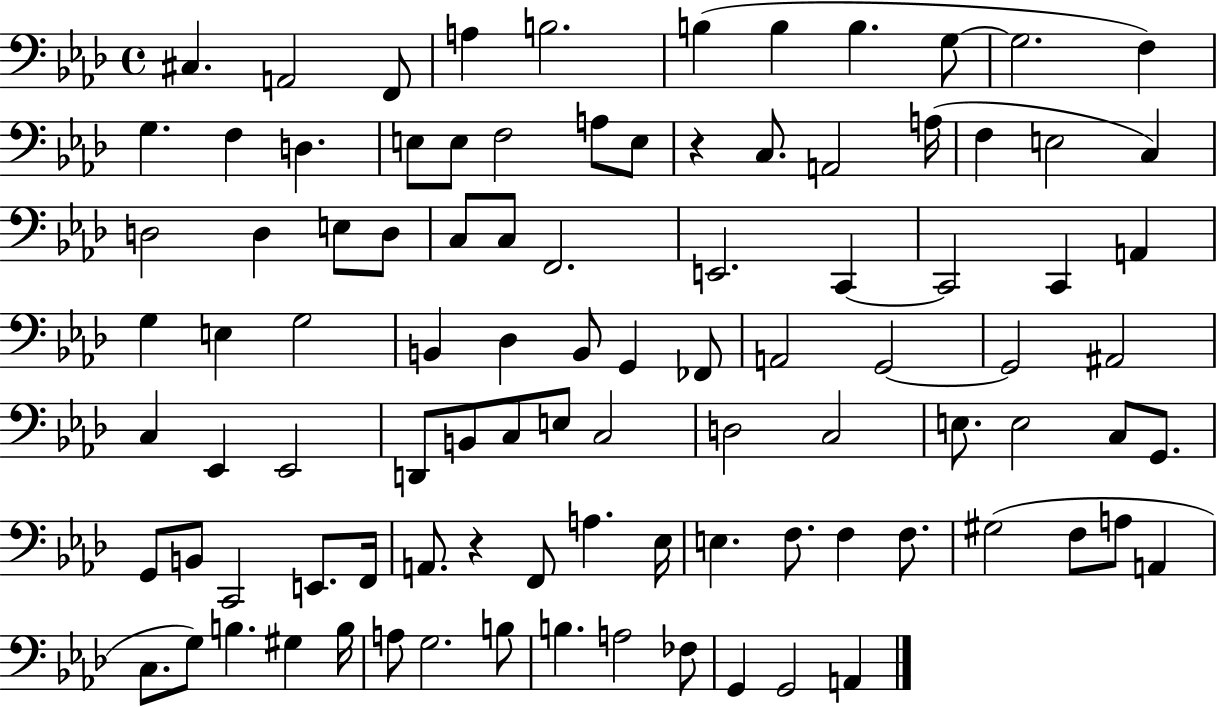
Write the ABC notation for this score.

X:1
T:
M:C
L:1/8
K:Ab clef=bass
^C,3 =A,,4 F,, | =A,2 =B,6 | (=B,2 =B,2 =B,3 G,- | G,6 F,2) |
G,3 F,2 =D,3 | =E, =E, F,4 =A, =E, | z2 C,3/2 =A,,4 (=A,/2 | F,2 =E,4 C,2) |
=D,4 =D,2 =E, =D, | C, C, F,,6 | =E,,6 C,,2- | C,,4 C,,2 =A,,2 |
G,2 =E,2 G,4 | =B,,2 D,2 =B,, G,,2 _F,, | =A,,4 G,,4- | G,,4 ^A,,4 |
C,2 E,,2 E,,4 | =D,, =B,, C, =E, C,4 | =D,4 C,4 | =E,3/2 =E,4 C, G,,3/2 |
G,, =B,, C,,4 =E,,3/2 F,,/2 | =A,,3/2 z2 F,, =A,3 E,/2 | =E,3 F,3/2 F,2 F,3/2 | (^G,4 F, =A, =A,,2 |
C,3/2 G,) =B,3 ^G,2 =B,/2 | =A, G,6 =B, | =B,3 =A,4 _F, | G,,2 G,,4 =A,,2 |]